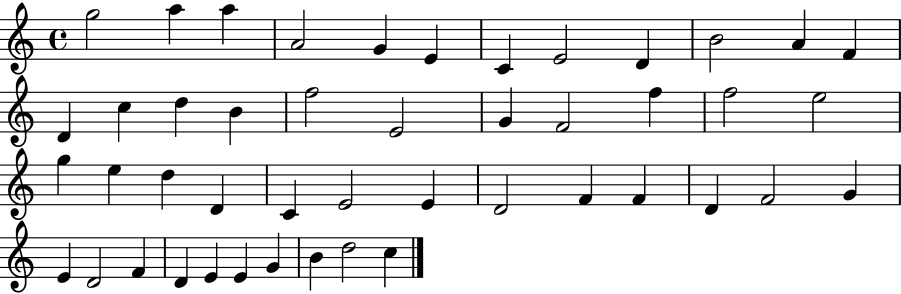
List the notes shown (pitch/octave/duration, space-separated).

G5/h A5/q A5/q A4/h G4/q E4/q C4/q E4/h D4/q B4/h A4/q F4/q D4/q C5/q D5/q B4/q F5/h E4/h G4/q F4/h F5/q F5/h E5/h G5/q E5/q D5/q D4/q C4/q E4/h E4/q D4/h F4/q F4/q D4/q F4/h G4/q E4/q D4/h F4/q D4/q E4/q E4/q G4/q B4/q D5/h C5/q